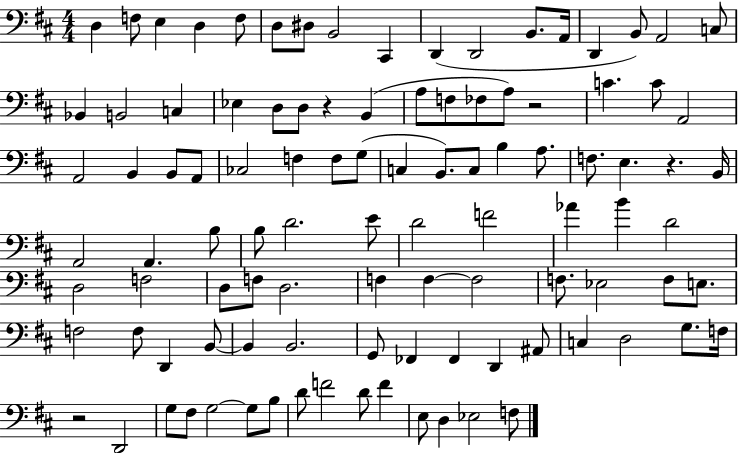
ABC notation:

X:1
T:
M:4/4
L:1/8
K:D clef=bass
D,2 =F, E,2 D,2 =F, | D, ^D, B,,4 C,,2 | (D,,2 D,,4 B,,3/2 A,,/2 | D,,2 B,,) A,,4 =C, |
_B,,2 =B,,4 =C,2 | _E,2 D, D, z2 (B,,2 | A, =F, _F, A,) z4 | =C3 =C A,,4 |
A,,4 B,,2 B,, A,, | _C,4 =F,2 =F, (G, | =C,2 B,,3/2) =C, B,2 A,3/2 | =F,3/2 E,3 z3 B,,/2 |
A,,4 A,,3 B, | B, D6 E | D4 =F4 | _A2 B2 D4 |
D,4 =F,4 | D, =F, D,6 | =F,2 =F,2- =F,4 | =F,3/2 _E,4 =F, =E,3/2 |
=F,4 =F, D,,2 B,,- | B,,2 B,,6 | G,, _F,,2 _F,,2 D,,2 ^A,, | =C,2 D,4 G,3/2 =F,/2 |
z4 D,,4 | G, F, G,4- G, B, | D =F4 D =F2 | E, D,2 _E,4 =F, |]